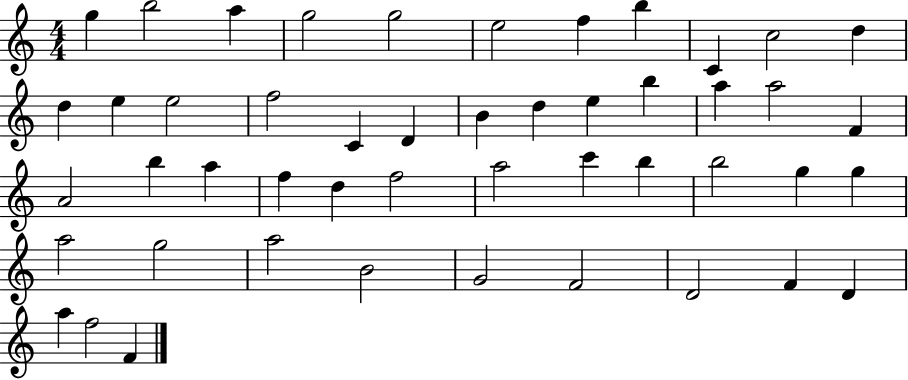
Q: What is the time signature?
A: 4/4